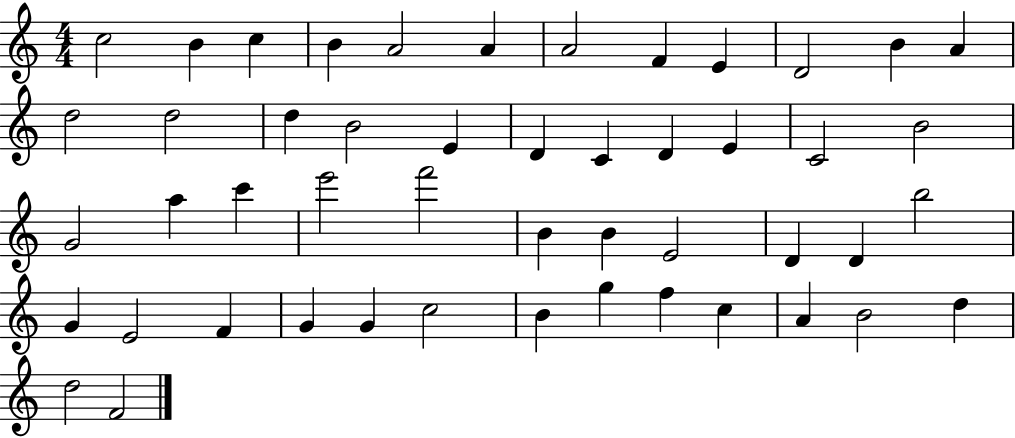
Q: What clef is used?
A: treble